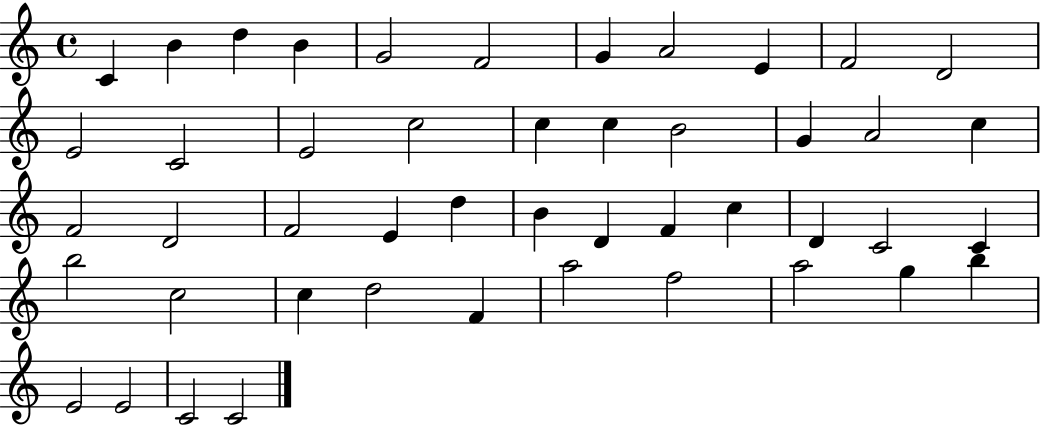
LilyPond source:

{
  \clef treble
  \time 4/4
  \defaultTimeSignature
  \key c \major
  c'4 b'4 d''4 b'4 | g'2 f'2 | g'4 a'2 e'4 | f'2 d'2 | \break e'2 c'2 | e'2 c''2 | c''4 c''4 b'2 | g'4 a'2 c''4 | \break f'2 d'2 | f'2 e'4 d''4 | b'4 d'4 f'4 c''4 | d'4 c'2 c'4 | \break b''2 c''2 | c''4 d''2 f'4 | a''2 f''2 | a''2 g''4 b''4 | \break e'2 e'2 | c'2 c'2 | \bar "|."
}